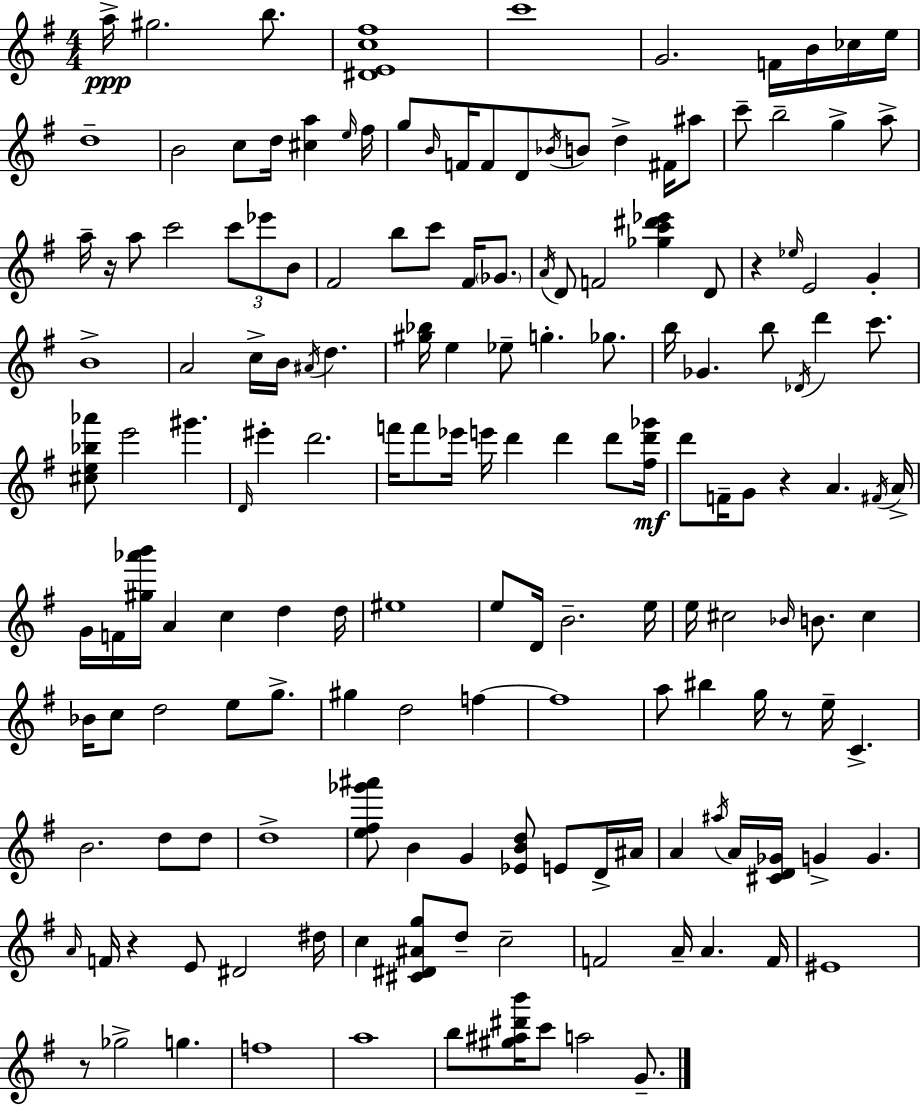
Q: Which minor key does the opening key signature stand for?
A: E minor